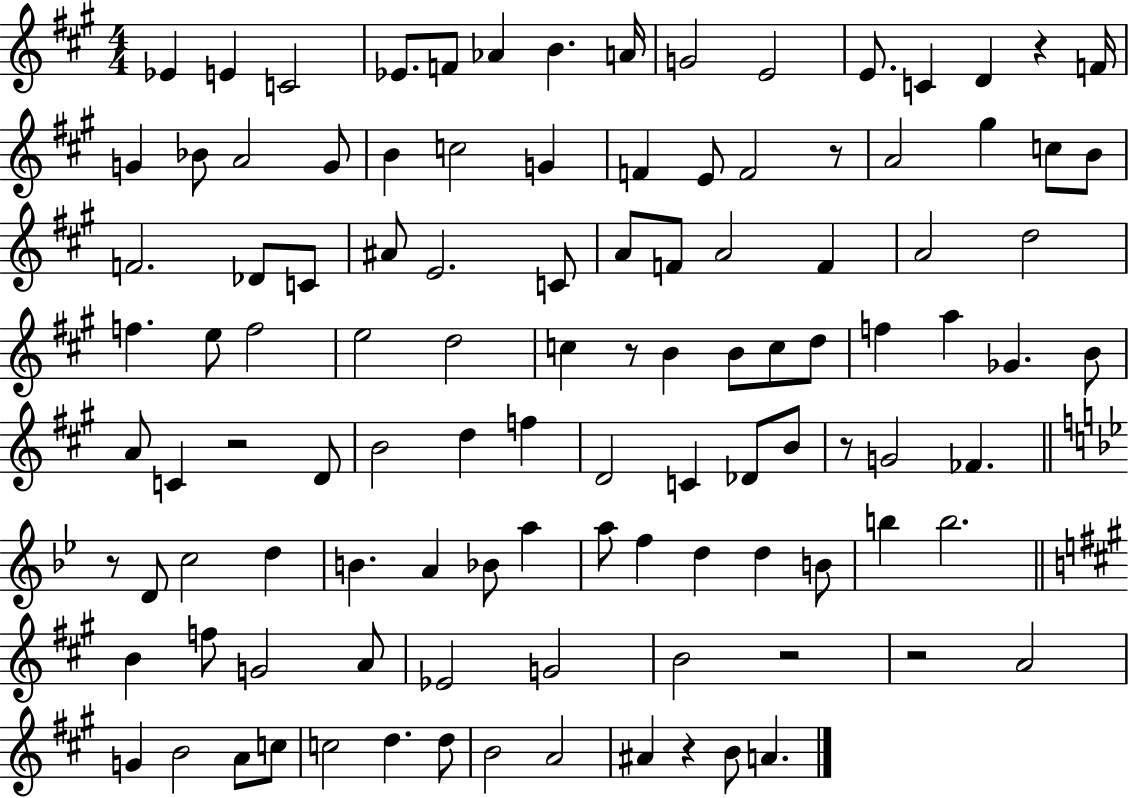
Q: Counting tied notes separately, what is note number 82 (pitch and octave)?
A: F5